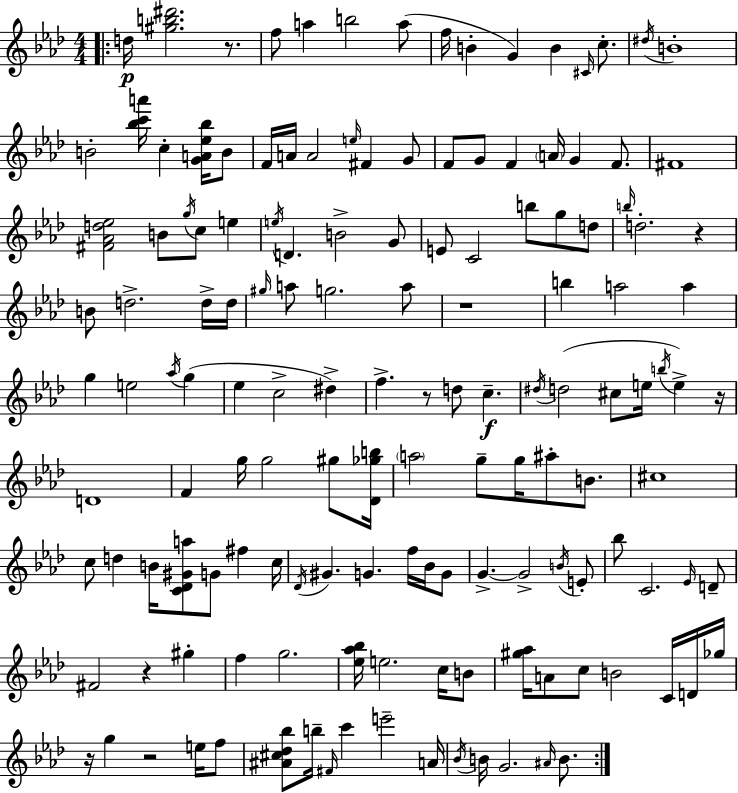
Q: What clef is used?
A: treble